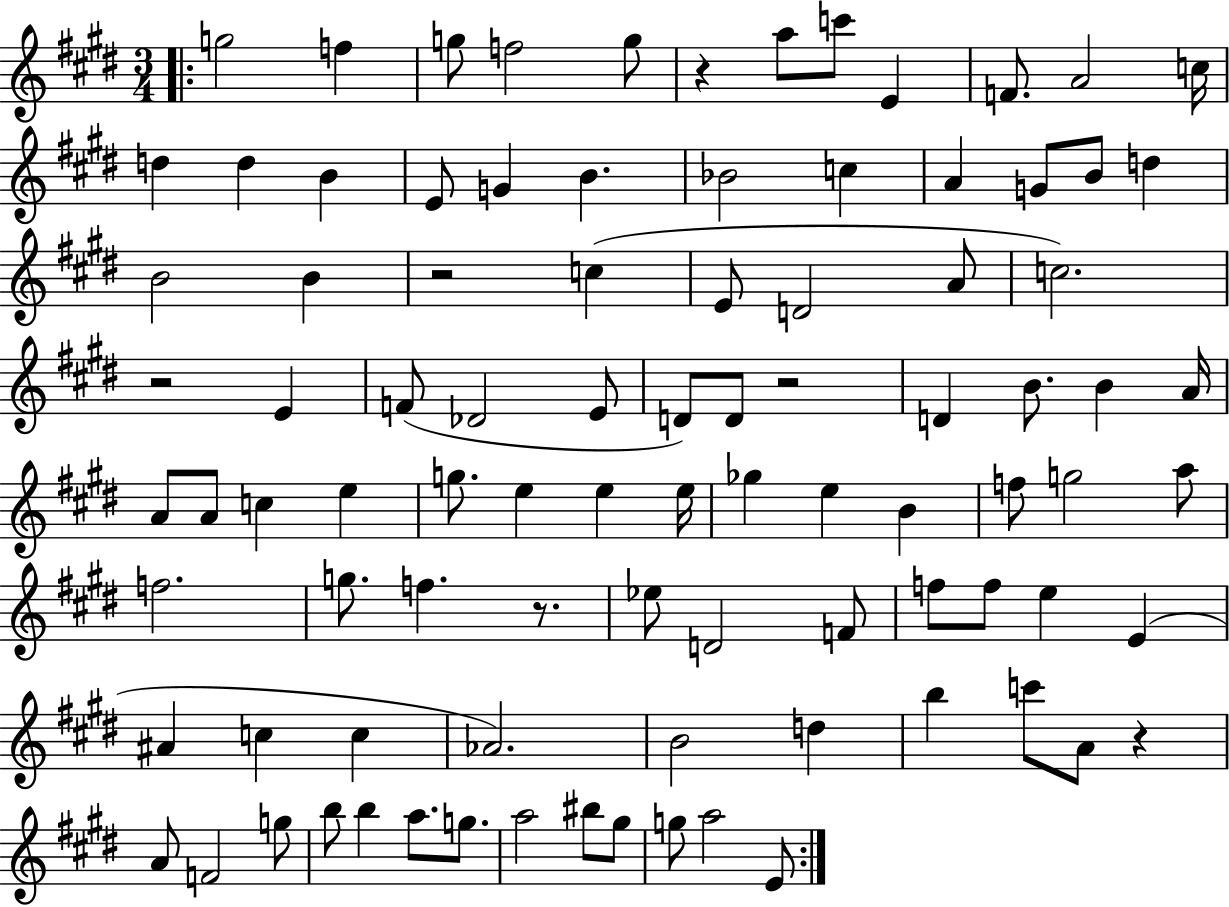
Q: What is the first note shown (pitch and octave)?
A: G5